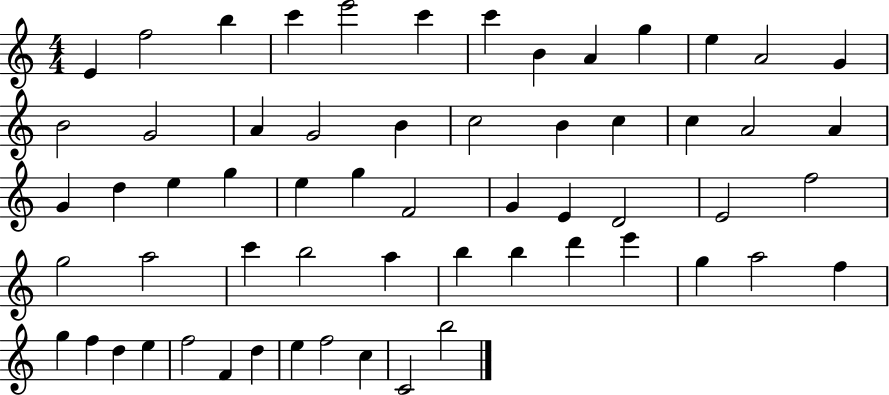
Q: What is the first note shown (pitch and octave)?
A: E4